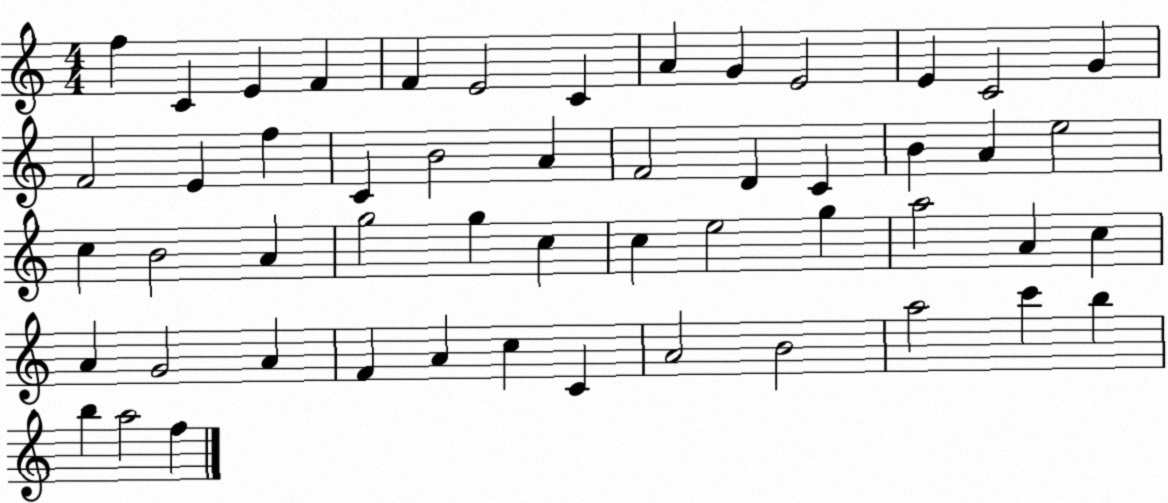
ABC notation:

X:1
T:
M:4/4
L:1/8
K:C
f2 C2 E2 F2 | F2 E4 C2 | A2 G2 E4 | E2 C4 G2 |
F4 E2 f2 | C2 B4 A2 | F4 D2 C2 | B2 A2 e4 |
c2 B4 A2 | g4 g2 c2 | c2 e4 g2 | a4 A2 c2 |
A2 G4 A2 | F2 A2 c2 C2 | A4 B4 | a4 c'2 b2 |
b2 a4 f2 |]